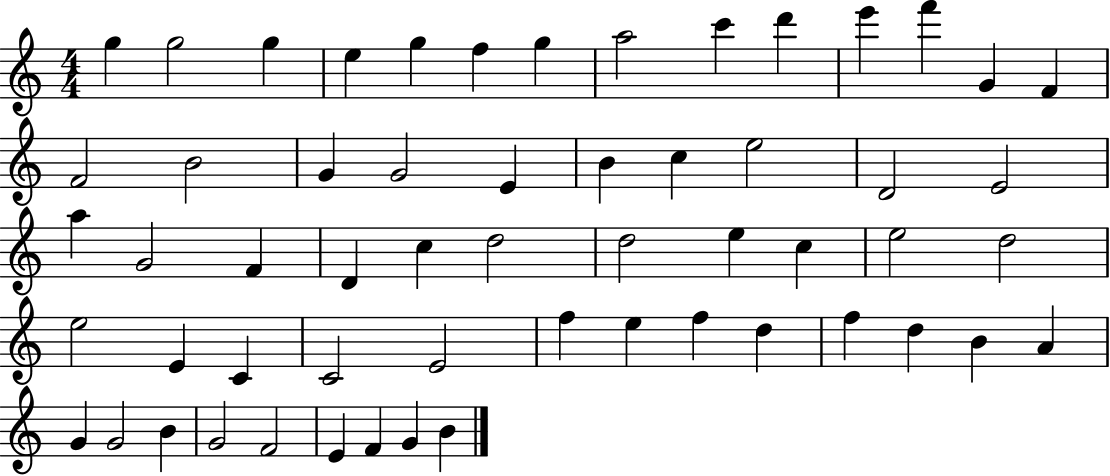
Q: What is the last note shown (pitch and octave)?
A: B4